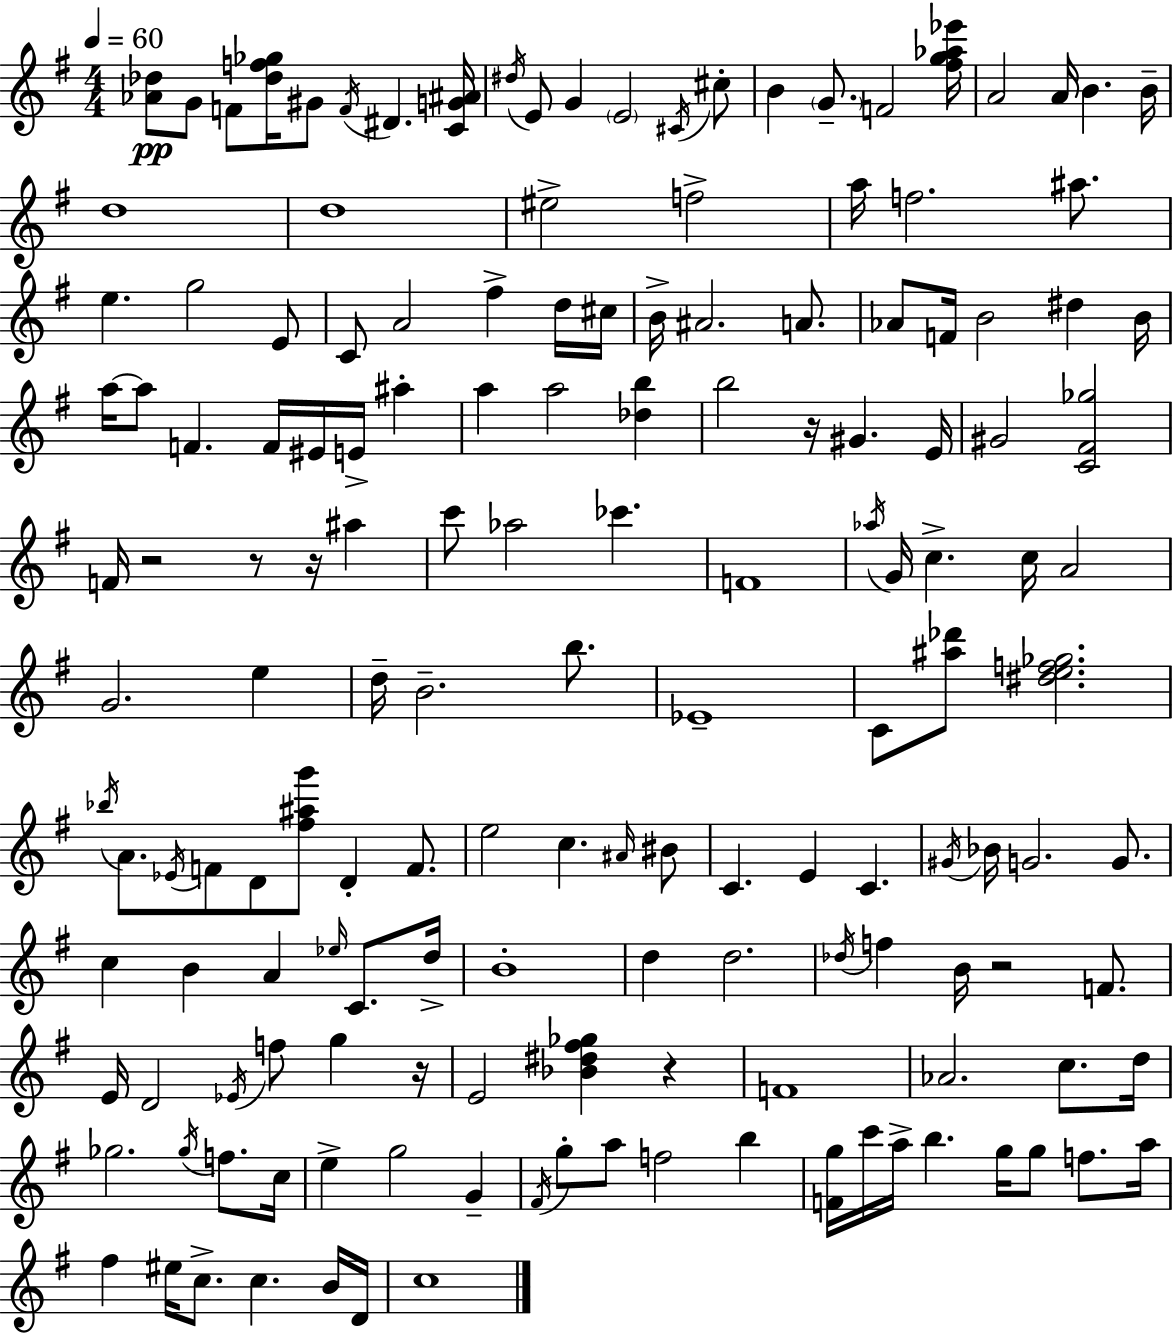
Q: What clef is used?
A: treble